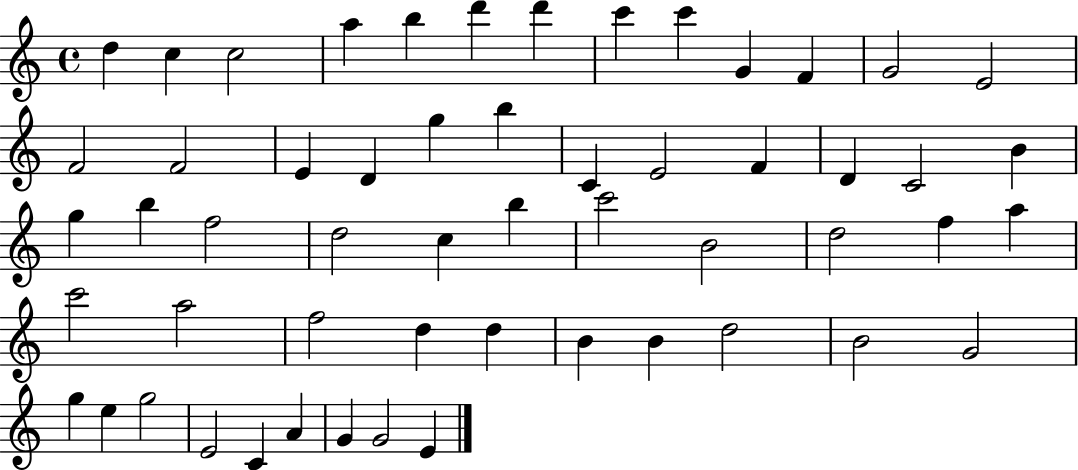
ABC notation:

X:1
T:
M:C
L:1/8
K:C
d2 c2 c4 | a2 b2 d'2 d'2 | c'2 c'2 G2 F2 | G4 E4 |
F4 F4 | E2 D2 g2 b2 | C2 E4 F2 | D2 C4 B2 |
g2 b2 f4 | d4 c2 b2 | c'4 B4 | d4 f2 a2 |
c'4 a4 | f4 d2 d2 | B2 B2 d4 | B4 G4 |
g2 e2 g4 | E4 C2 A2 | G2 G4 E2 |]